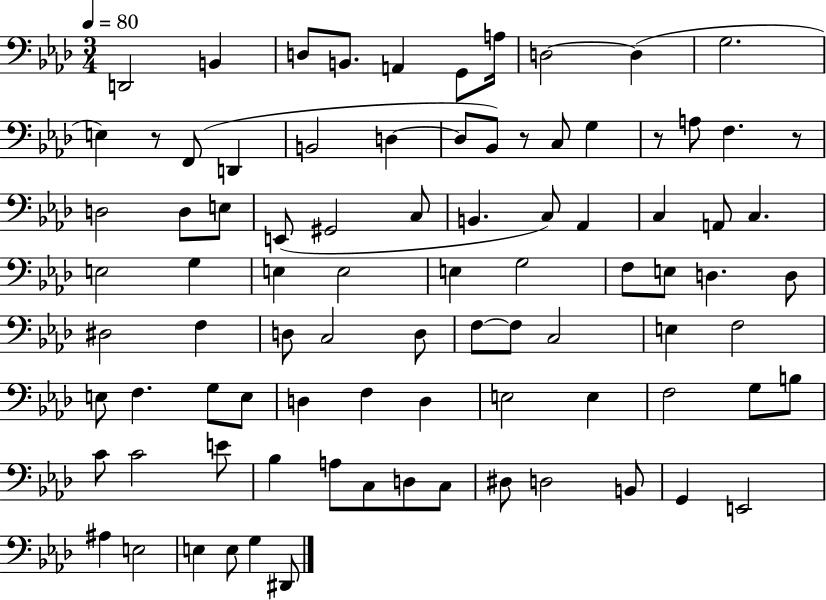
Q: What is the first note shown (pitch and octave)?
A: D2